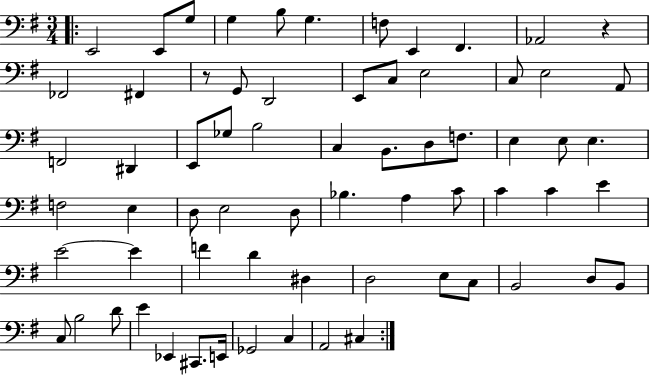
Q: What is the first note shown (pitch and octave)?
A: E2